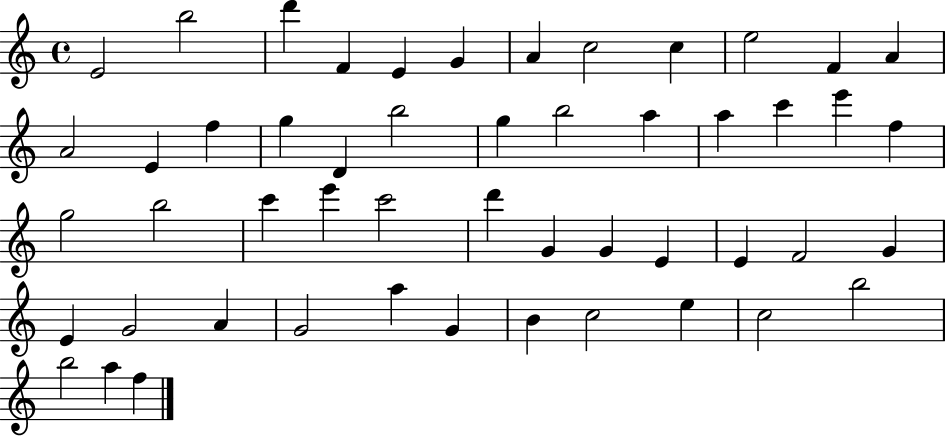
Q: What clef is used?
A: treble